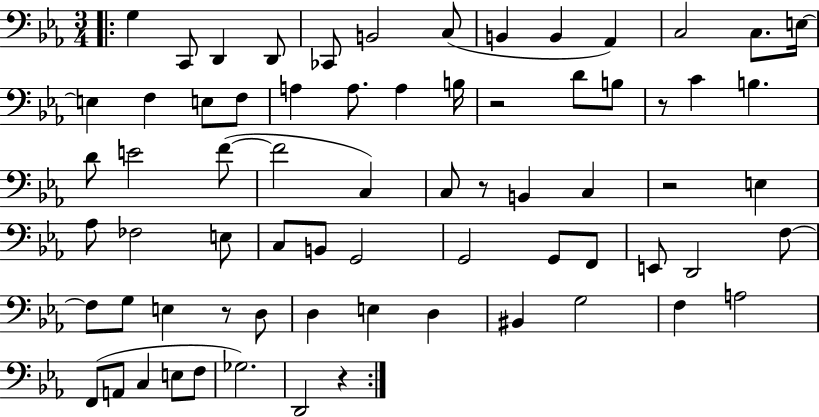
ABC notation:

X:1
T:
M:3/4
L:1/8
K:Eb clef=bass
|: G,2 C,, D,,2 D,, | _C,, =B,,4 (=C, | =B,,2 =B,,2 A,,2) | C,4 C,3/2 =E,/2- |
=E,2 F,2 =E, F, | =A,2 =A,3/2 =A,2 =B,/2 | z4 D =B, | z C2 =B,3 |
D =E4 (F- | F4 C,2) | C, z =B,,2 C,2 | z4 =E,2 |
A, _F,4 =E, | C, =B,, G,,4 | G,,4 G,, F,, | =E,, D,,4 F,- |
F, G, =E,2 z D, | D,2 =E,2 D,2 | ^B,,2 G,4 | F,2 =A,4 |
(F,, =A,, C,2 =E, F, | _G,6) | D,,4 z2 :|